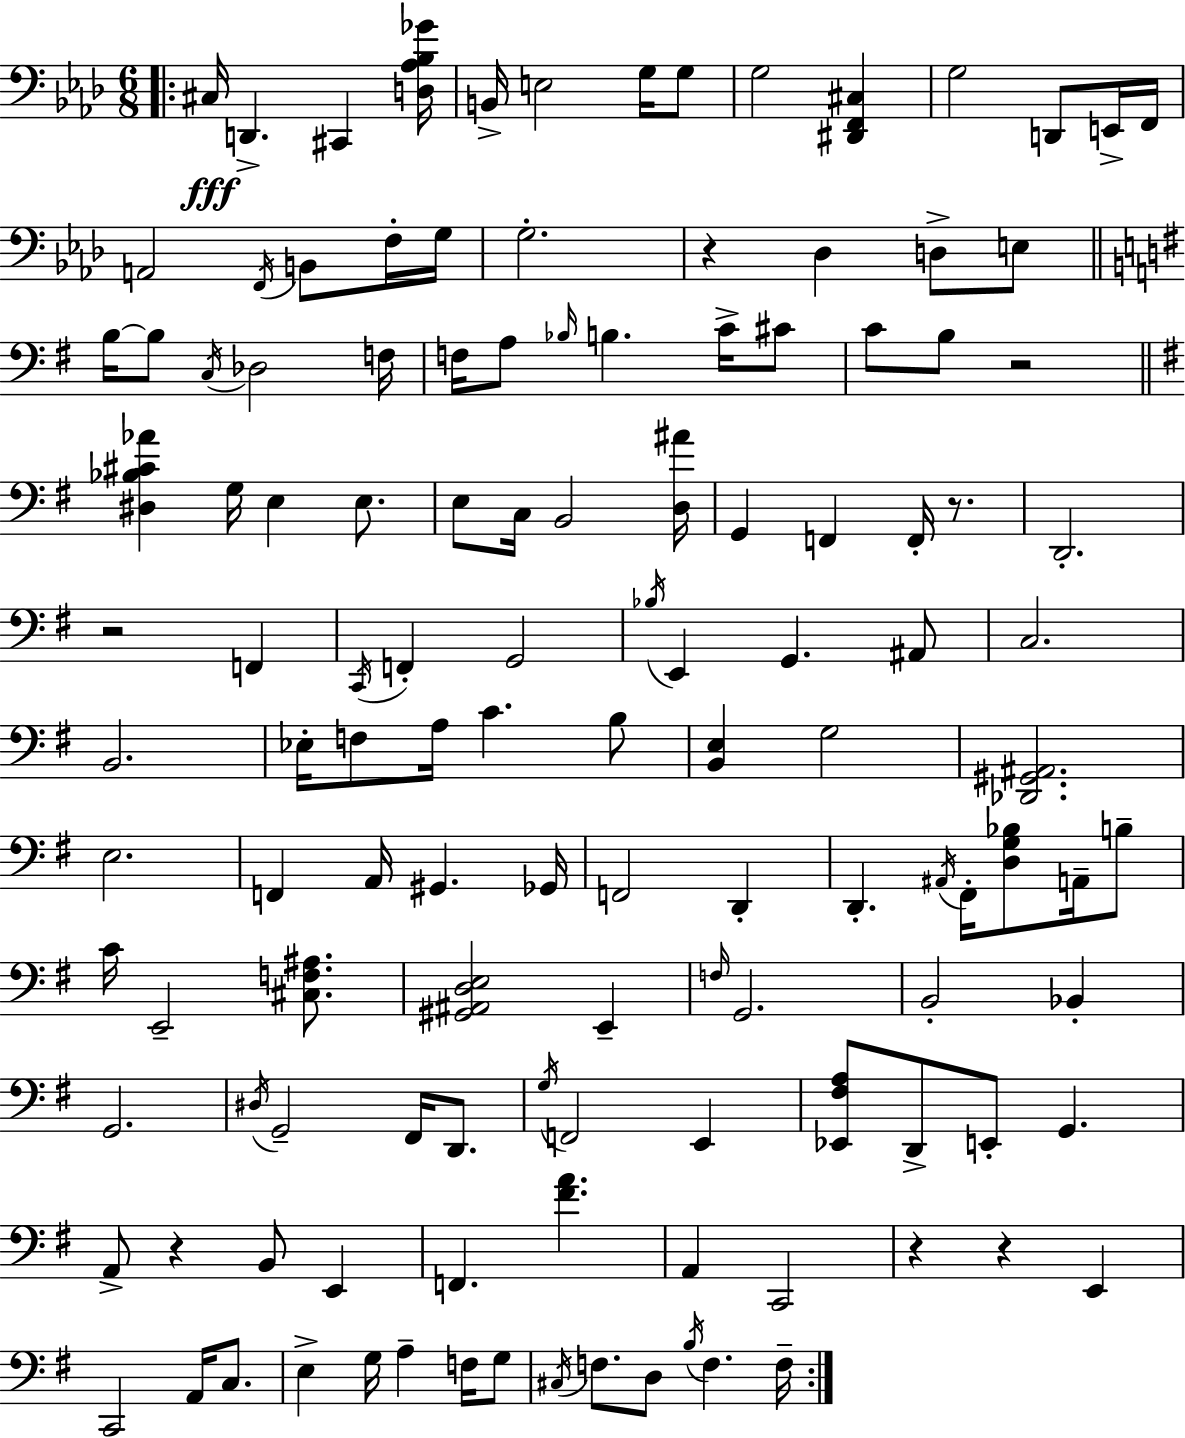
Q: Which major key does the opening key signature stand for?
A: Ab major